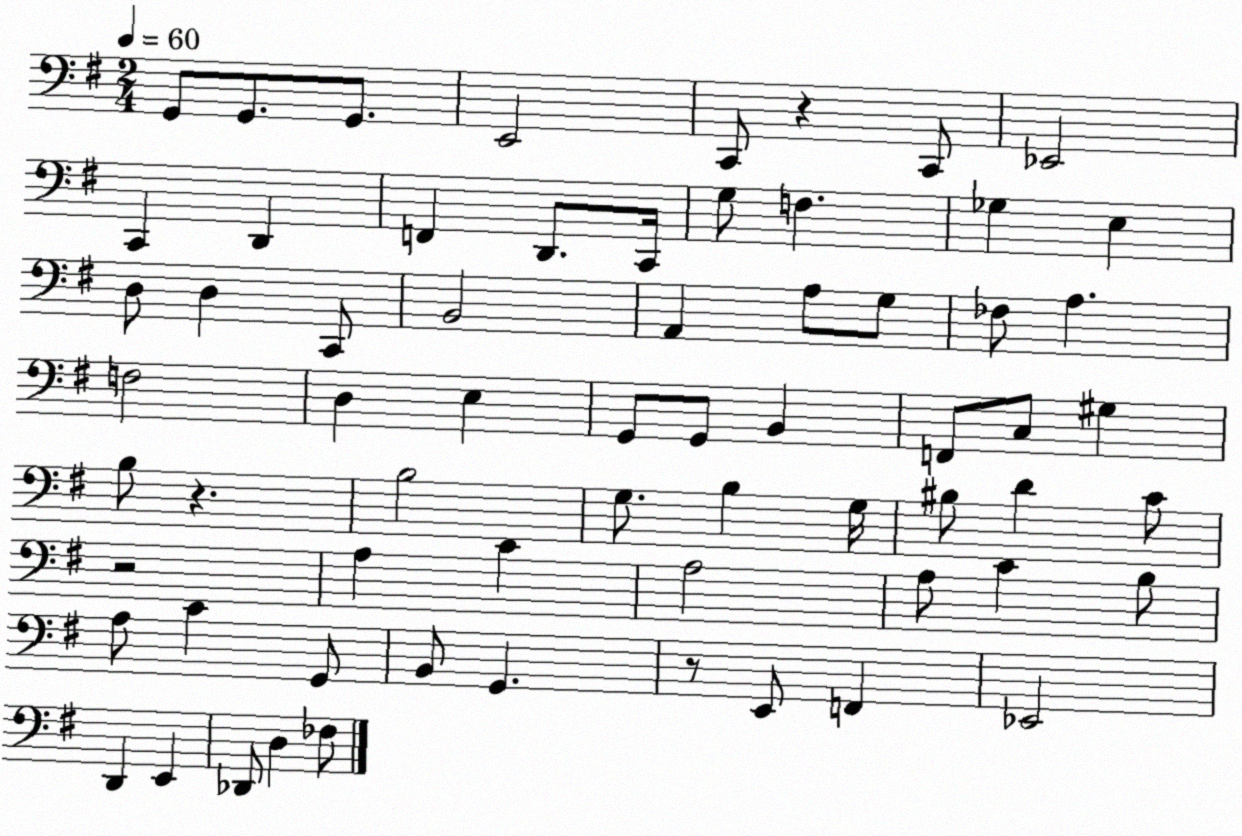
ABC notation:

X:1
T:
M:2/4
L:1/8
Q:1/4=60
K:G clef=bass
G,, G,,3/2 G,,3/2 | E,,4 | C,, z2 C,, | _E,,4 |
C,,2 D,,2 | =F,,2 D,,3/2 C,,/2 | G, =F,3 | _G,2 E,2 |
D, D,2 C,, | B,,4 | A,,2 A, G, | _F, A,3 |
=F,4 | D,2 E,2 | G,, G,, B,,2 | =F,, C, ^G,2 |
B, z3 | B,4 | G,3/2 B,2 G,/2 | ^B, D2 C |
z4 | A,2 C2 | A,4 | A, C2 B, |
A, C2 G,, | B,, G,,3 | z E,, =F,,2 | _E,,4 |
D,,2 E,,2 | _D,, =D,2 _F, |]